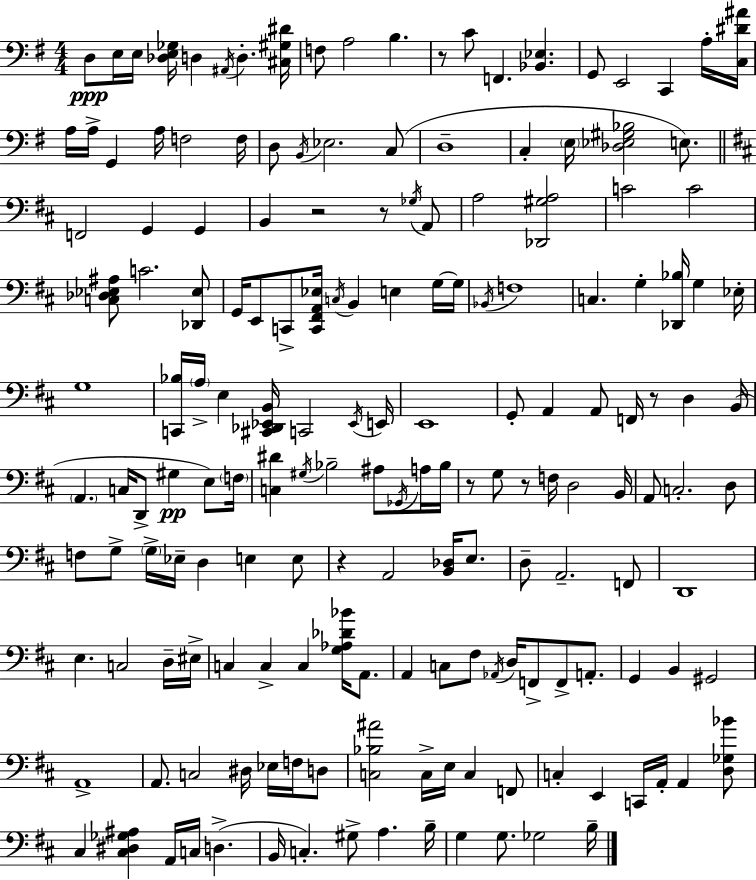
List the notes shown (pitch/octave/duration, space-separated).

D3/e E3/s E3/s [Db3,E3,Gb3]/s D3/q {A#2/s} D3/q. [C#3,G#3,D#4]/s F3/e A3/h B3/q. R/e C4/e F2/q. [Bb2,Eb3]/q. G2/e E2/h C2/q A3/s [C3,D#4,A#4]/s A3/s A3/s G2/q A3/s F3/h F3/s D3/e {B2/s} Eb3/h. C3/e D3/w C3/q E3/s [Db3,Eb3,G#3,Bb3]/h E3/e. F2/h G2/q G2/q B2/q R/h R/e {Gb3/s} A2/e A3/h [Db2,G#3,A3]/h C4/h C4/h [C3,Db3,Eb3,A#3]/e C4/h. [Db2,Eb3]/e G2/s E2/e C2/e [C2,F#2,A2,Eb3]/s {C3/s} B2/q E3/q G3/s G3/s {Bb2/s} F3/w C3/q. G3/q [Db2,Bb3]/s G3/q Eb3/s G3/w [C2,Bb3]/s A3/s E3/q [C#2,Db2,Eb2,B2]/s C2/h {Eb2/s} E2/s E2/w G2/e A2/q A2/e F2/s R/e D3/q B2/s A2/q. C3/s D2/e G#3/q E3/e F3/s [C3,D#4]/q {G#3/s} Bb3/h A#3/e {Gb2/s} A3/s Bb3/s R/e G3/e R/e F3/s D3/h B2/s A2/e C3/h. D3/e F3/e G3/e G3/s Eb3/s D3/q E3/q E3/e R/q A2/h [B2,Db3]/s E3/e. D3/e A2/h. F2/e D2/w E3/q. C3/h D3/s E#3/s C3/q C3/q C3/q [G3,Ab3,Db4,Bb4]/s A2/e. A2/q C3/e F#3/e {Ab2/s} D3/s F2/e F2/e A2/e. G2/q B2/q G#2/h A2/w A2/e. C3/h D#3/s Eb3/s F3/s D3/e [C3,Bb3,A#4]/h C3/s E3/s C3/q F2/e C3/q E2/q C2/s A2/s A2/q [D3,Gb3,Bb4]/e C#3/q [C#3,D#3,Gb3,A#3]/q A2/s C3/s D3/q. B2/s C3/q. G#3/e A3/q. B3/s G3/q G3/e. Gb3/h B3/s